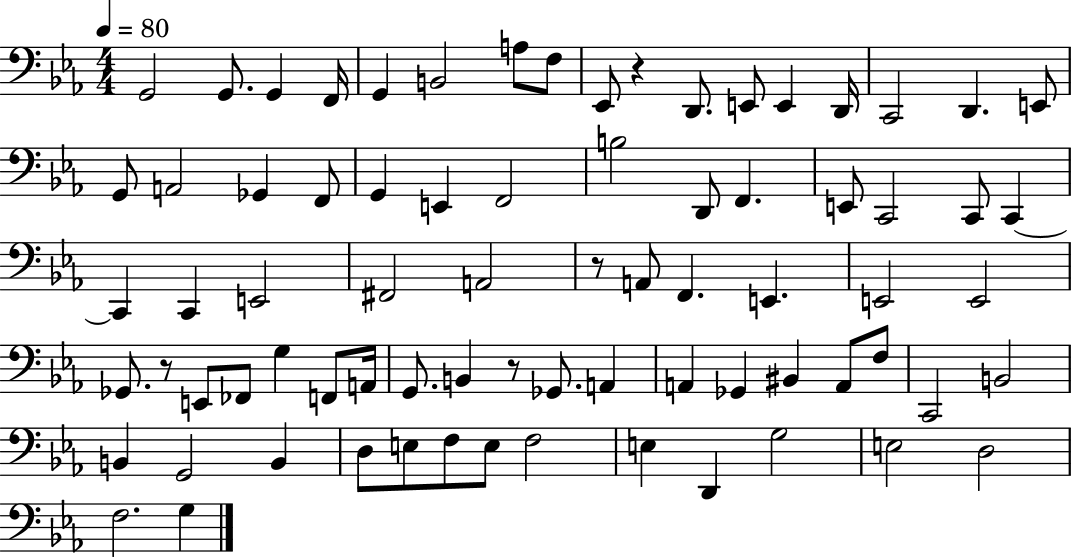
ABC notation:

X:1
T:
M:4/4
L:1/8
Q:1/4=80
K:Eb clef=bass
G,,4 G,,3/2 G,,2 F,,/2 | G,,2 =B,,4 =A, F, | E,, z2 D,,3/2 =E,, =E,,2 D,,/2 | C,,4 D,,3 =E,, |
G,, =A,,4 _G,,2 F,, | G,,2 =E,,2 F,,4 | =B,4 D,, F,,3 | =E,, C,,4 C,, C,,2- |
C,,2 C,,2 =E,,4 | ^F,,4 =A,,4 | z =A,, F,,3 =E,,3 | =E,,4 =E,,4 |
_G,,3/2 z =E,, _F,, =G,2 =F,, =A,,/2 | G,,3/2 =B,,2 z _G,,3/2 =A,,2 | =A,,2 _G,,2 ^B,,2 =A,, F, | C,,4 =B,,4 |
=B,,2 G,,4 =B,,2 | D, =E, F, =E, F,4 | =E,2 D,,2 G,4 | =E,4 D,4 |
F,6 G,2 |]